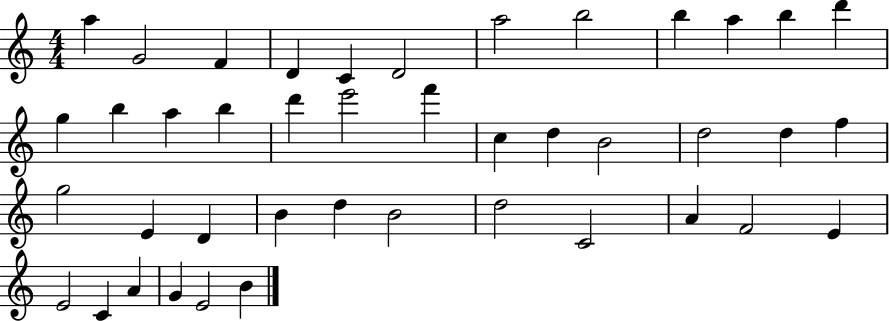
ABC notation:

X:1
T:
M:4/4
L:1/8
K:C
a2 G4 F2 | D2 C2 D4 | a4 b4 | b2 a2 b2 d'2 |
g2 b2 a2 b2 | d'2 e'4 f'2 | c2 d2 B4 | d4 d2 f2 |
g4 E2 D2 | B2 d2 B4 | d4 C4 | A2 F4 E2 |
E4 C2 A2 | G2 E4 B2 |]